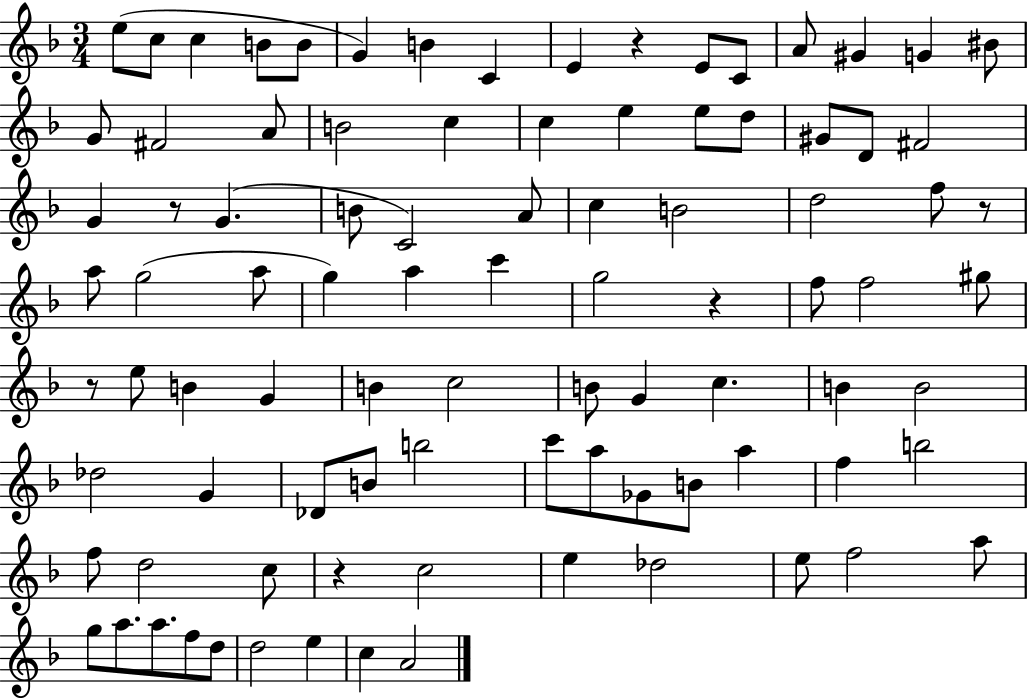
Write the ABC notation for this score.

X:1
T:
M:3/4
L:1/8
K:F
(e c c2 =B =B | G2) =B2 C2 | E2 z2 E C | A ^G2 =G2 ^B |
G ^F4 A | =B4 c2 | c2 e2 e d | ^G D ^F4 |
G2 z (G3 | =B C4) A | c2 =B4 | d4 f z |
a (g4 a | g2) a2 c'2 | g4 z2 | f f4 ^g |
z e =B2 G2 | =B2 c4 | =B G2 c3 | =B2 =B4 |
_d4 G2 | _D =B =b4 | c' a _G =B a2 | f2 =b4 |
f d4 c | z2 c4 | e2 _d4 | e f4 a |
g a3/2 a3/2 f d | d4 e2 | c2 A4 |]